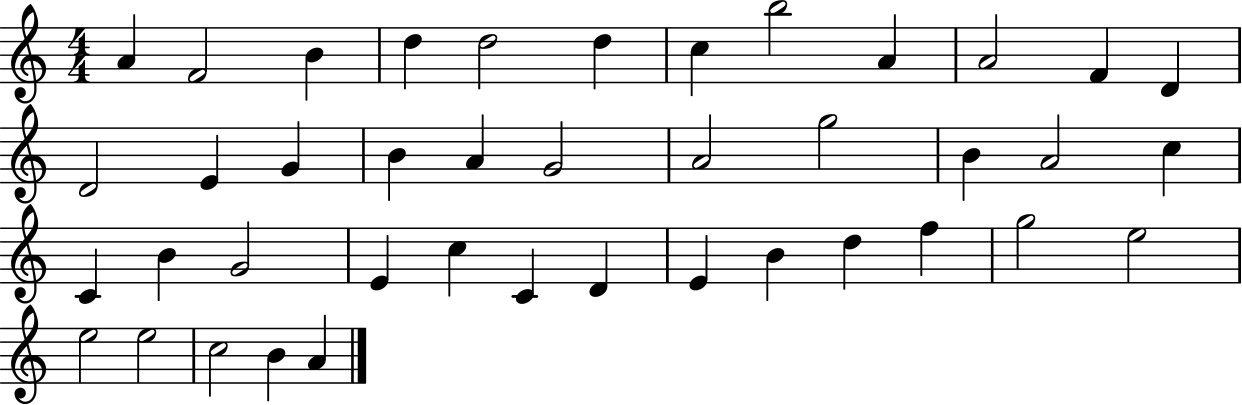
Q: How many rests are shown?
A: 0